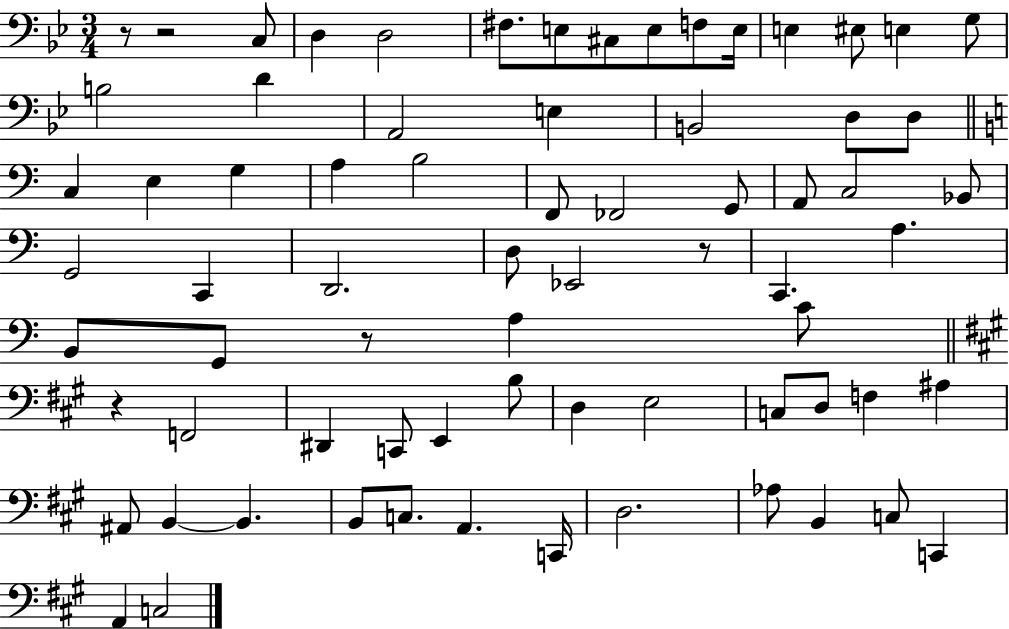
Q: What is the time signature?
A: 3/4